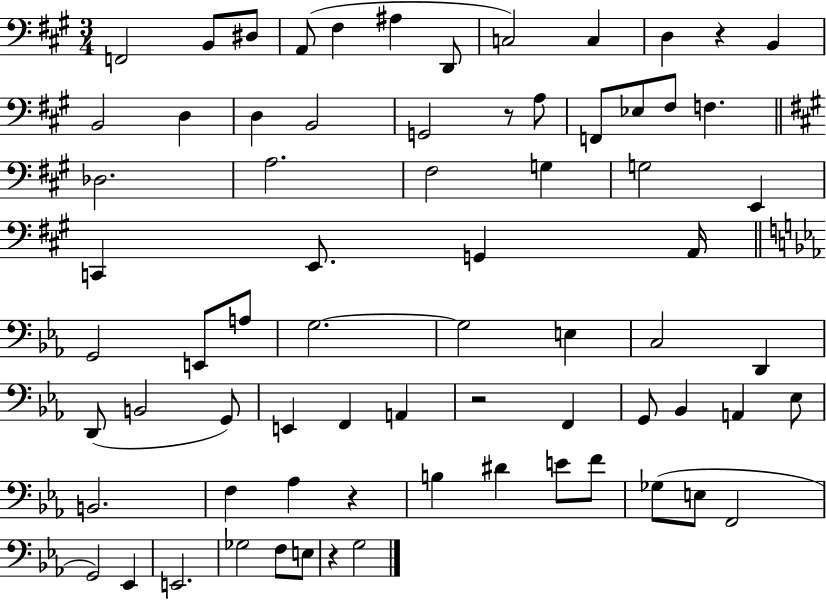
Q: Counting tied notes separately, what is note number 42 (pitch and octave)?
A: G2